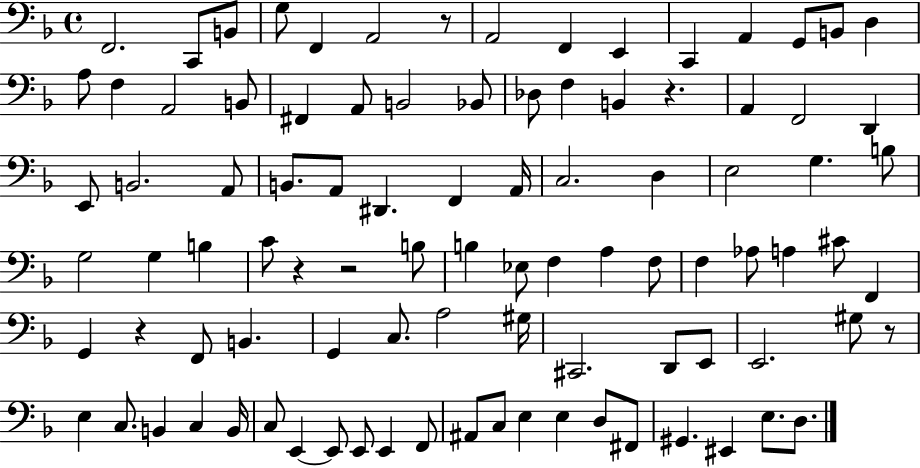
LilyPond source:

{
  \clef bass
  \time 4/4
  \defaultTimeSignature
  \key f \major
  f,2. c,8 b,8 | g8 f,4 a,2 r8 | a,2 f,4 e,4 | c,4 a,4 g,8 b,8 d4 | \break a8 f4 a,2 b,8 | fis,4 a,8 b,2 bes,8 | des8 f4 b,4 r4. | a,4 f,2 d,4 | \break e,8 b,2. a,8 | b,8. a,8 dis,4. f,4 a,16 | c2. d4 | e2 g4. b8 | \break g2 g4 b4 | c'8 r4 r2 b8 | b4 ees8 f4 a4 f8 | f4 aes8 a4 cis'8 f,4 | \break g,4 r4 f,8 b,4. | g,4 c8. a2 gis16 | cis,2. d,8 e,8 | e,2. gis8 r8 | \break e4 c8. b,4 c4 b,16 | c8 e,4~ e,8 e,8 e,4 f,8 | ais,8 c8 e4 e4 d8 fis,8 | gis,4. eis,4 e8. d8. | \break \bar "|."
}